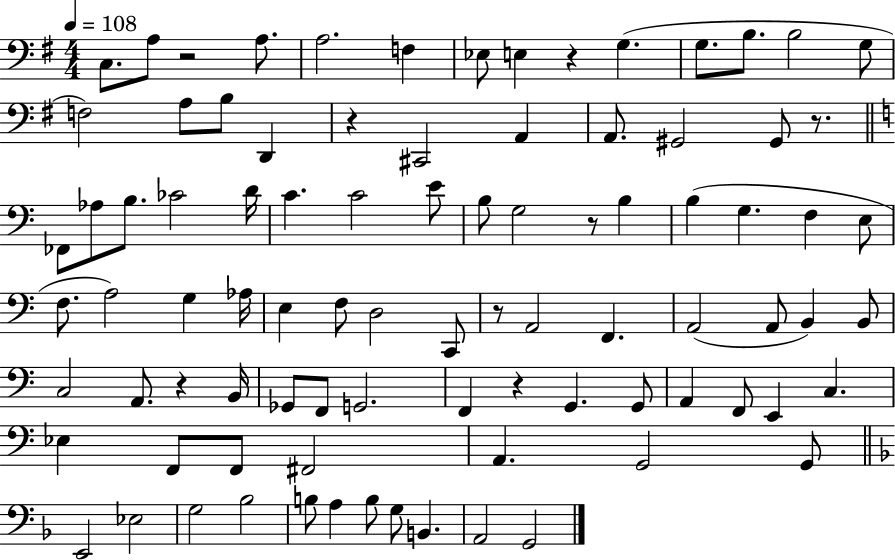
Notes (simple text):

C3/e. A3/e R/h A3/e. A3/h. F3/q Eb3/e E3/q R/q G3/q. G3/e. B3/e. B3/h G3/e F3/h A3/e B3/e D2/q R/q C#2/h A2/q A2/e. G#2/h G#2/e R/e. Fb2/e Ab3/e B3/e. Cb4/h D4/s C4/q. C4/h E4/e B3/e G3/h R/e B3/q B3/q G3/q. F3/q E3/e F3/e. A3/h G3/q Ab3/s E3/q F3/e D3/h C2/e R/e A2/h F2/q. A2/h A2/e B2/q B2/e C3/h A2/e. R/q B2/s Gb2/e F2/e G2/h. F2/q R/q G2/q. G2/e A2/q F2/e E2/q C3/q. Eb3/q F2/e F2/e F#2/h A2/q. G2/h G2/e E2/h Eb3/h G3/h Bb3/h B3/e A3/q B3/e G3/e B2/q. A2/h G2/h